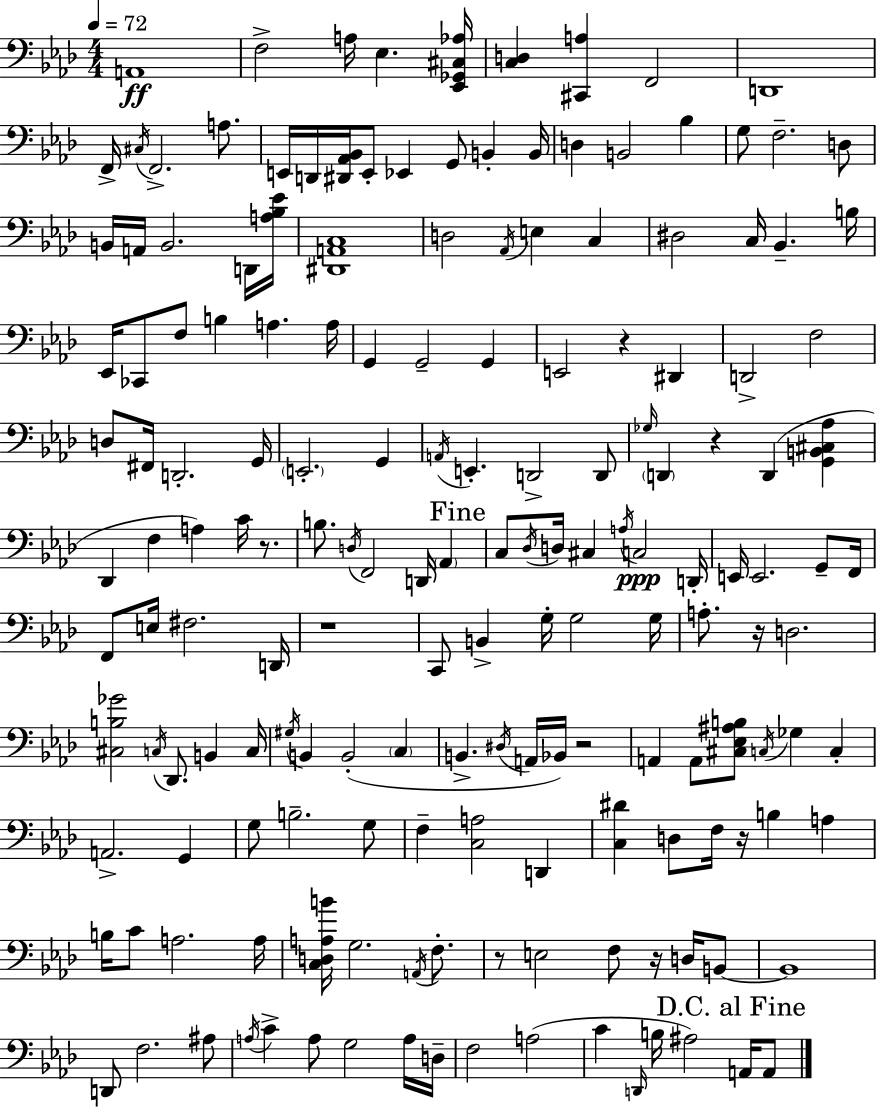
A2/w F3/h A3/s Eb3/q. [Eb2,Gb2,C#3,Ab3]/s [C3,D3]/q [C#2,A3]/q F2/h D2/w F2/s {C#3/s} F2/h. A3/e. E2/s D2/s [D#2,Ab2,Bb2]/s E2/e Eb2/q G2/e B2/q B2/s D3/q B2/h Bb3/q G3/e F3/h. D3/e B2/s A2/s B2/h. D2/s [A3,Bb3,Eb4]/s [D#2,A2,C3]/w D3/h {Ab2/s} E3/q C3/q D#3/h C3/s Bb2/q. B3/s Eb2/s Cb2/e F3/e B3/q A3/q. A3/s G2/q G2/h G2/q E2/h R/q D#2/q D2/h F3/h D3/e F#2/s D2/h. G2/s E2/h. G2/q {A2/s} E2/q. D2/h D2/e {Gb3/s} D2/q R/q D2/q [G2,B2,C#3,Ab3]/q Db2/q F3/q A3/q C4/s R/e. B3/e. {D3/s} F2/h D2/s Ab2/q C3/e {Db3/s} D3/s C#3/q {A3/s} C3/h D2/s E2/s E2/h. G2/e F2/s F2/e E3/s F#3/h. D2/s R/w C2/e B2/q G3/s G3/h G3/s A3/e. R/s D3/h. [C#3,B3,Gb4]/h {C3/s} Db2/e. B2/q C3/s {G#3/s} B2/q B2/h C3/q B2/q. {D#3/s} A2/s Bb2/s R/h A2/q A2/e [C#3,Eb3,A#3,B3]/e {C3/s} Gb3/q C3/q A2/h. G2/q G3/e B3/h. G3/e F3/q [C3,A3]/h D2/q [C3,D#4]/q D3/e F3/s R/s B3/q A3/q B3/s C4/e A3/h. A3/s [C3,D3,A3,B4]/s G3/h. {A2/s} F3/e. R/e E3/h F3/e R/s D3/s B2/e B2/w D2/e F3/h. A#3/e {A3/s} C4/q A3/e G3/h A3/s D3/s F3/h A3/h C4/q {D2/s} B3/s A#3/h A2/s A2/e